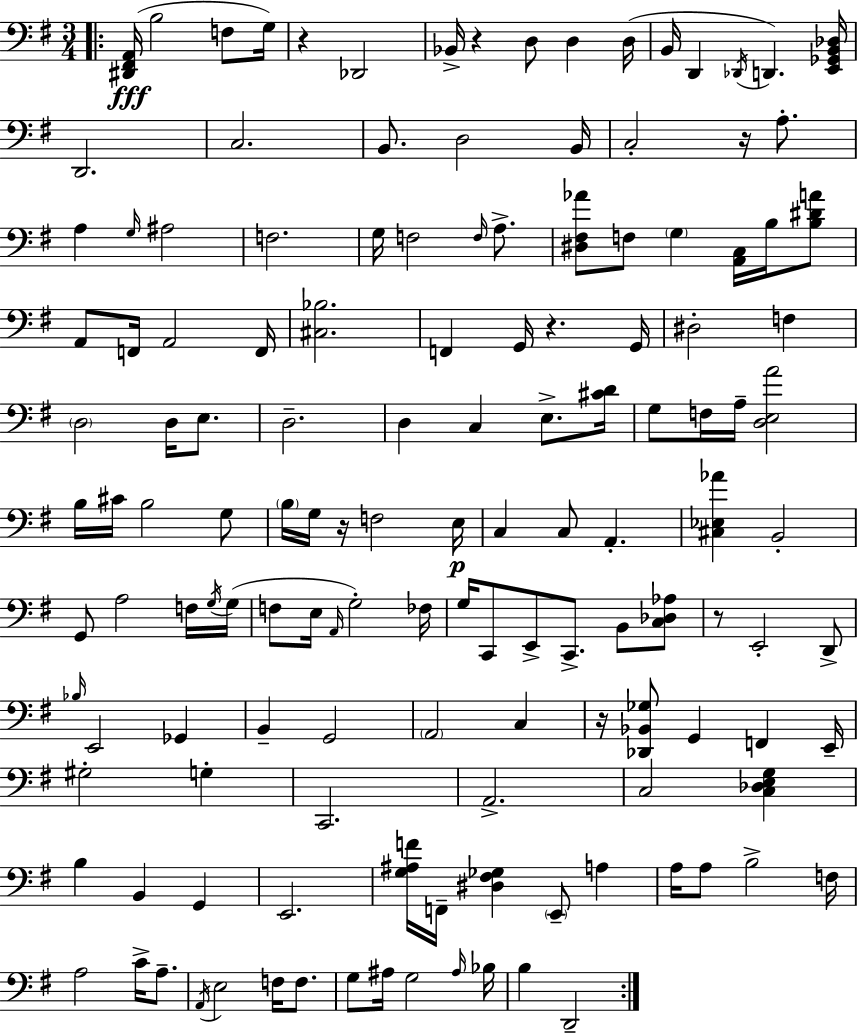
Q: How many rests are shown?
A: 7